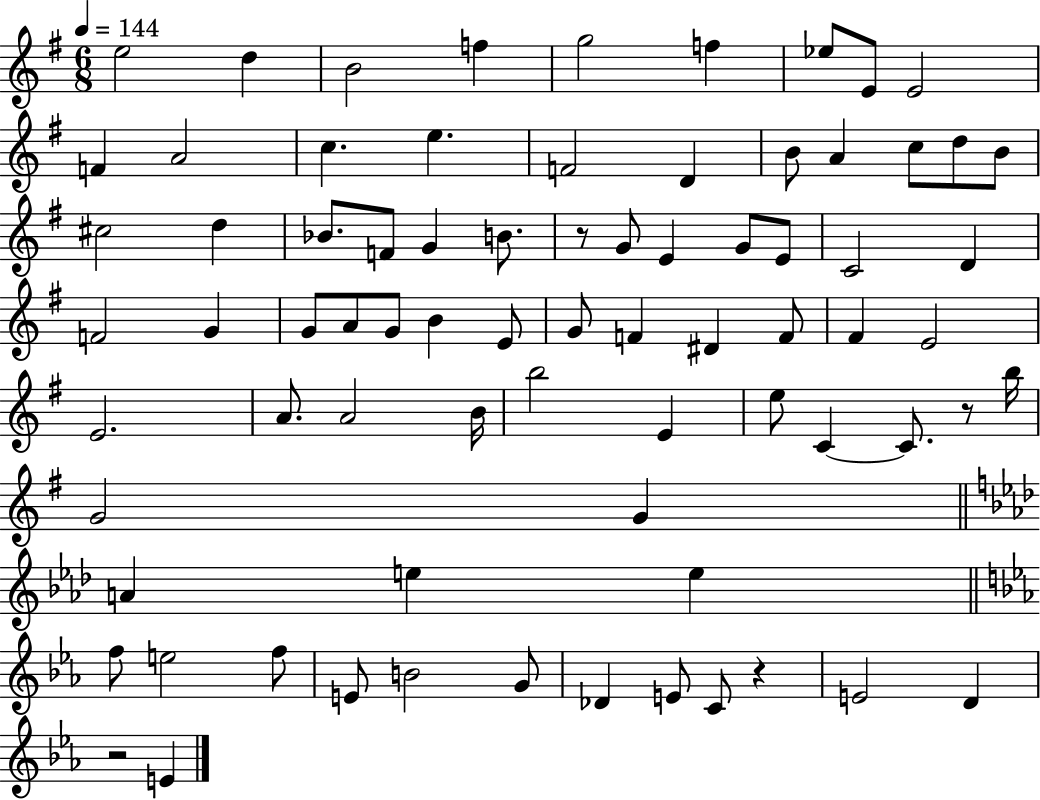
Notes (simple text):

E5/h D5/q B4/h F5/q G5/h F5/q Eb5/e E4/e E4/h F4/q A4/h C5/q. E5/q. F4/h D4/q B4/e A4/q C5/e D5/e B4/e C#5/h D5/q Bb4/e. F4/e G4/q B4/e. R/e G4/e E4/q G4/e E4/e C4/h D4/q F4/h G4/q G4/e A4/e G4/e B4/q E4/e G4/e F4/q D#4/q F4/e F#4/q E4/h E4/h. A4/e. A4/h B4/s B5/h E4/q E5/e C4/q C4/e. R/e B5/s G4/h G4/q A4/q E5/q E5/q F5/e E5/h F5/e E4/e B4/h G4/e Db4/q E4/e C4/e R/q E4/h D4/q R/h E4/q